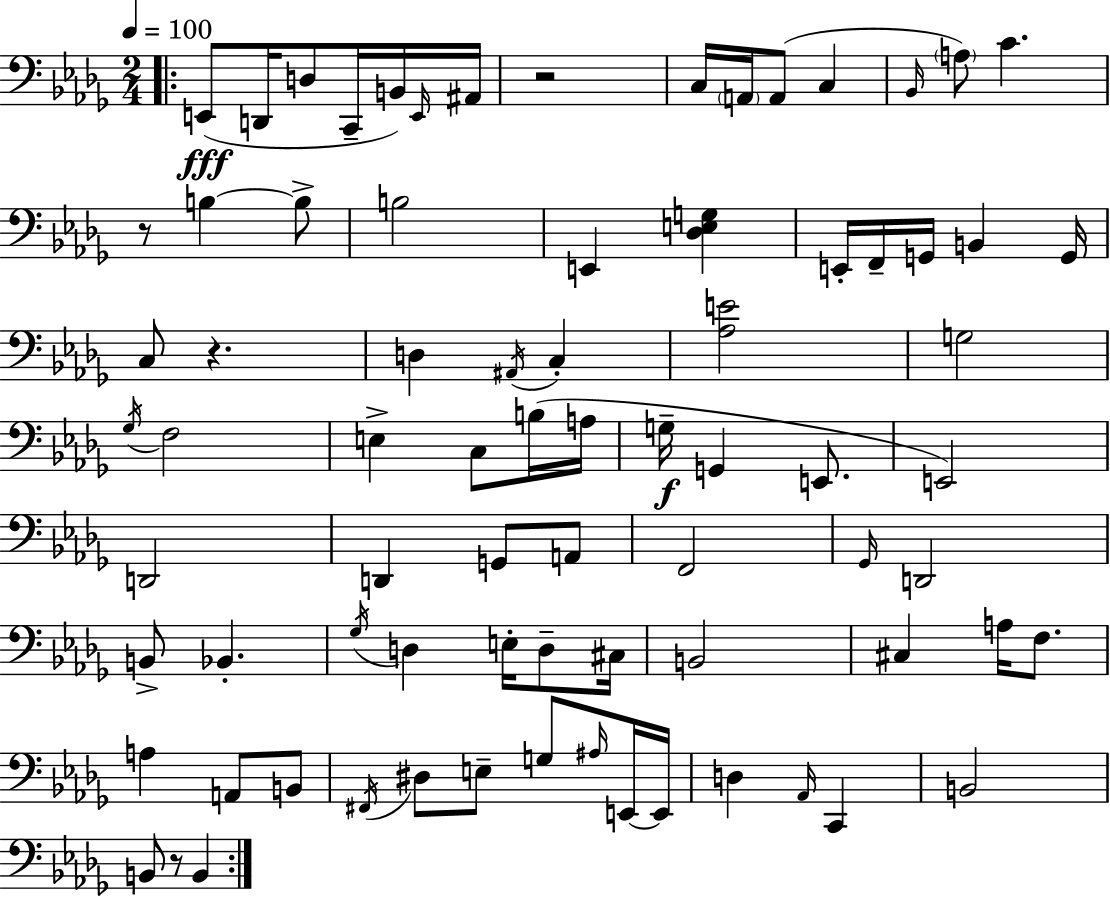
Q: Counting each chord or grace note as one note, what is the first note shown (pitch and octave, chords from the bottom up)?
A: E2